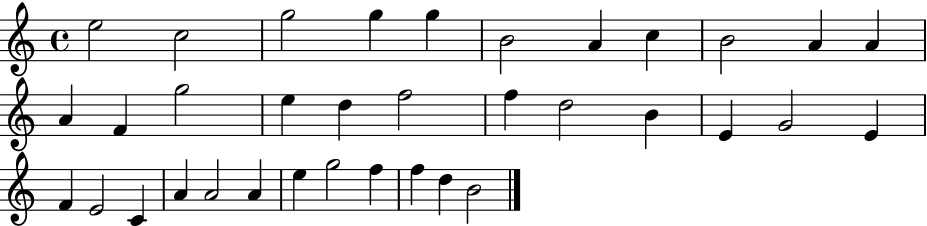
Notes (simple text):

E5/h C5/h G5/h G5/q G5/q B4/h A4/q C5/q B4/h A4/q A4/q A4/q F4/q G5/h E5/q D5/q F5/h F5/q D5/h B4/q E4/q G4/h E4/q F4/q E4/h C4/q A4/q A4/h A4/q E5/q G5/h F5/q F5/q D5/q B4/h